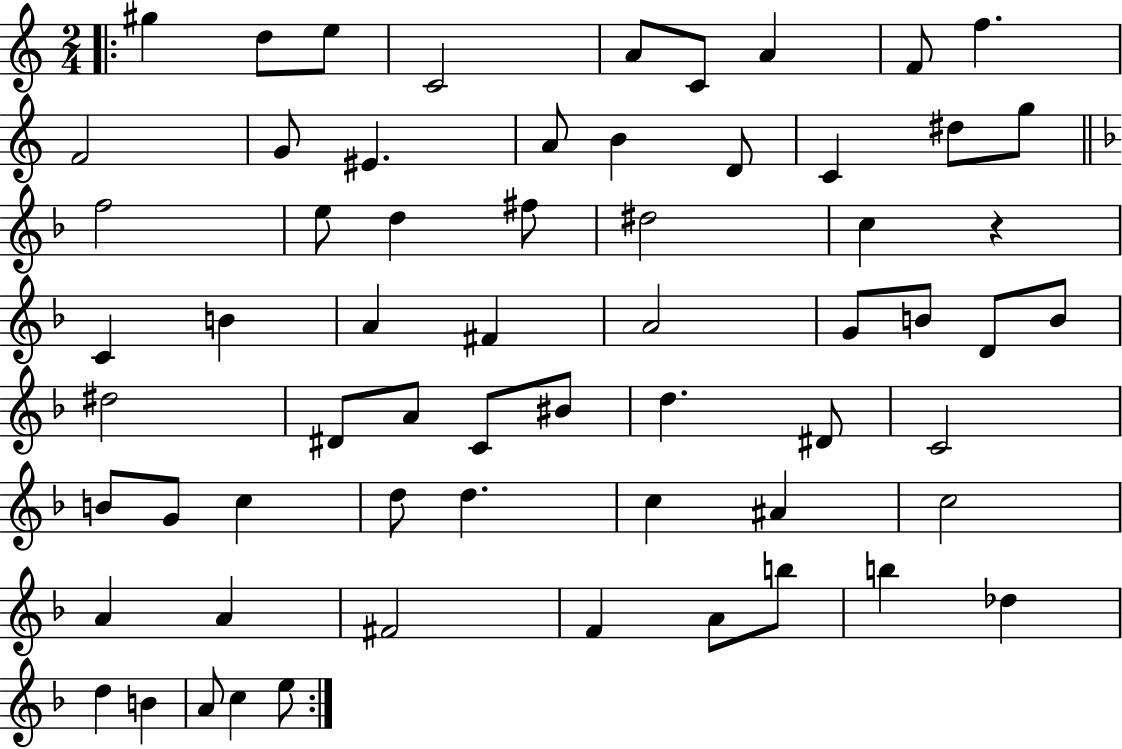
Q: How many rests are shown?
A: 1